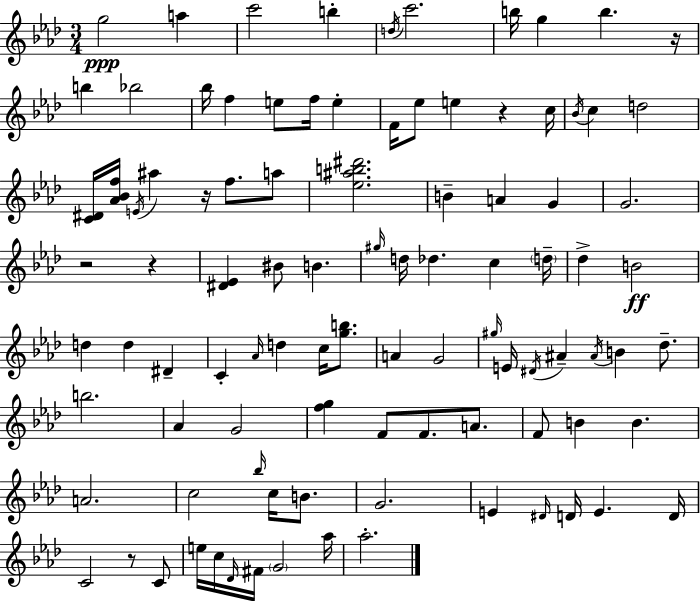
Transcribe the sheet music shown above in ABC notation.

X:1
T:
M:3/4
L:1/8
K:Fm
!ppp!g4 =a2 | c'4 .=b2 | {/=d/2} c'6 | =b/2 g2 =b3 z/2 |
=b2 _b4 | b/2 f2 =e f/2 .=e2 | F/2 e =e2 z2 c/2 | {/B/2} c2 =d4 |
[C^D]/2 [ABf]/2 {/=E/2} ^a2 z/2 f3/2 =a | [e^a=b^d']6 | !tenuto!=B2 =A2 G2 | G6 |
z4 z2 | [^DE]2 ^B =B3 | {^g/2} =d/2 _d3 c2 !tenuto!=d/2 | !accent!d2 !ff!=B4 |
=d2 =d2 !tenuto!^D2 | .C2 {A/2} =d2 c/2 [g=b]3/2 | =A2 G4 | {^g/2} =E/2 {/^D/2} !tenuto!^A2 {/^A/2} =B2 !tenuto!_d3/2 |
=b6 | A2 G4 | [fg]2 F F3/2 =A3/2 | F =B2 =B3 |
=A6 | c4 {b/2} c/2 =B3/2 | G6 | =E2 {^D/2} =D/2 =E3 =D/2 |
C4 z C | =e/2 c/2 {D/2} ^F/2 G4 a/2 | .a6 |]